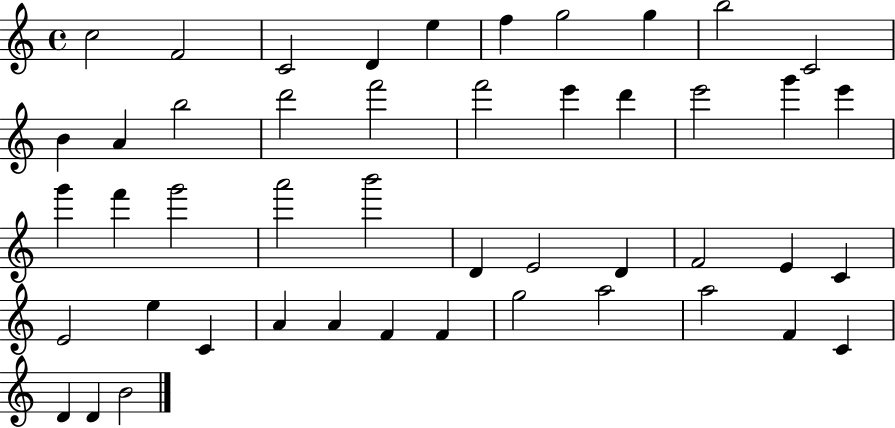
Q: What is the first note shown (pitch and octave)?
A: C5